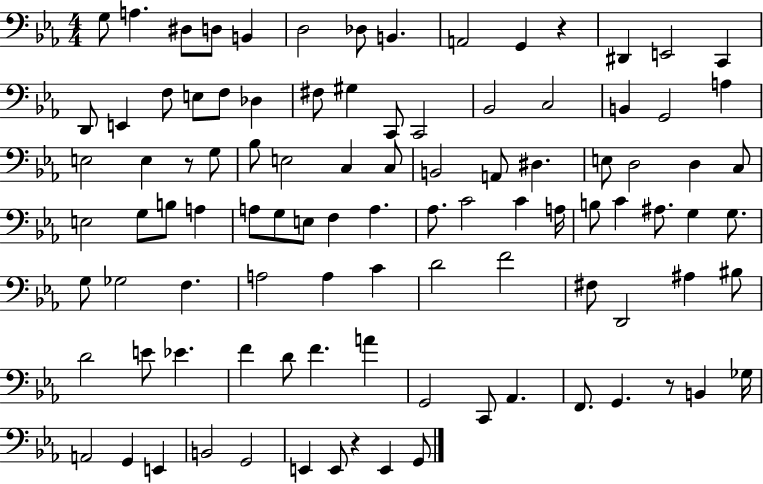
X:1
T:
M:4/4
L:1/8
K:Eb clef=bass
G, =A,3 ^D, =D, =B,,2 | D,4 _D, =B,,3 | =A,,4 G,,2 z2 | ^D,,2 =E,,4 C,,2 |
D,, =E,,2 F, =E, F, _D,2 | ^F, ^G,2 C,, C,,4 | B,,4 C,4 | =B,,2 G,,4 =A,2 |
=E,4 =E,2 z G, | B, =E,4 C,2 C, | =B,,4 =A,, ^D,3 | =E, D,4 D,2 C, |
=E,4 G, =B, =A,2 | =A, G, =E, F,2 =A,3 | A,3/2 C4 C2 =A,/2 | =B, C2 ^A,3/2 G,2 G,3/2 |
G, _G,4 F,3 | =A,4 =A,2 C2 | D4 F4 | ^F, D,,4 ^A,2 ^B, |
D4 =E _E3 | F2 D F3 =A2 | G,,4 C,, A,,3 | F,,3/2 G,,3 z =B,,2 _G,/2 |
=A,,4 G,,2 =E,,2 | =B,,4 G,,4 | =E,,2 =E,, z2 =E,,2 G,, |]